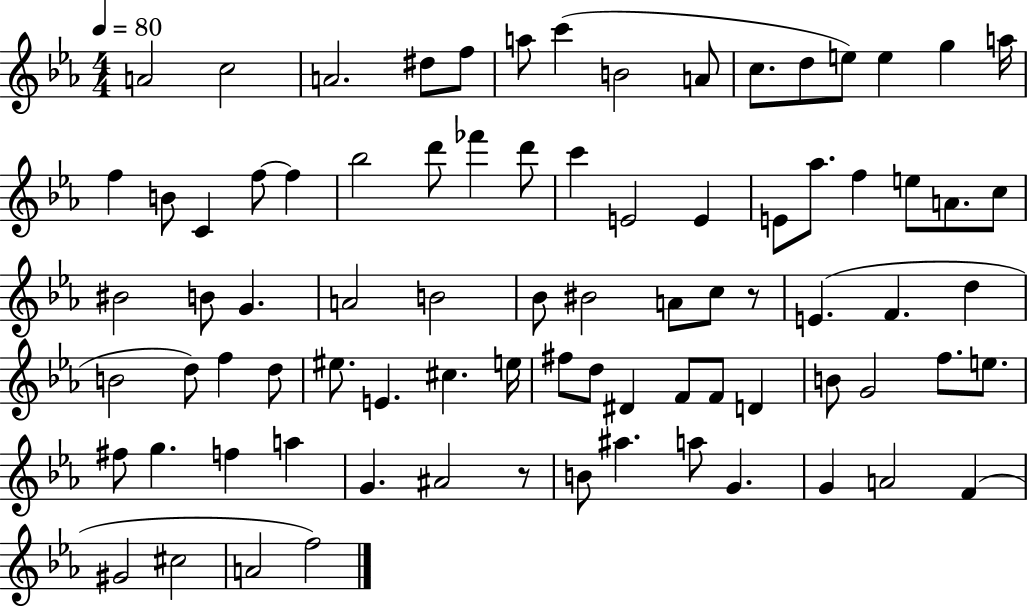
A4/h C5/h A4/h. D#5/e F5/e A5/e C6/q B4/h A4/e C5/e. D5/e E5/e E5/q G5/q A5/s F5/q B4/e C4/q F5/e F5/q Bb5/h D6/e Fb6/q D6/e C6/q E4/h E4/q E4/e Ab5/e. F5/q E5/e A4/e. C5/e B#4/h B4/e G4/q. A4/h B4/h Bb4/e B#4/h A4/e C5/e R/e E4/q. F4/q. D5/q B4/h D5/e F5/q D5/e E#5/e. E4/q. C#5/q. E5/s F#5/e D5/e D#4/q F4/e F4/e D4/q B4/e G4/h F5/e. E5/e. F#5/e G5/q. F5/q A5/q G4/q. A#4/h R/e B4/e A#5/q. A5/e G4/q. G4/q A4/h F4/q G#4/h C#5/h A4/h F5/h